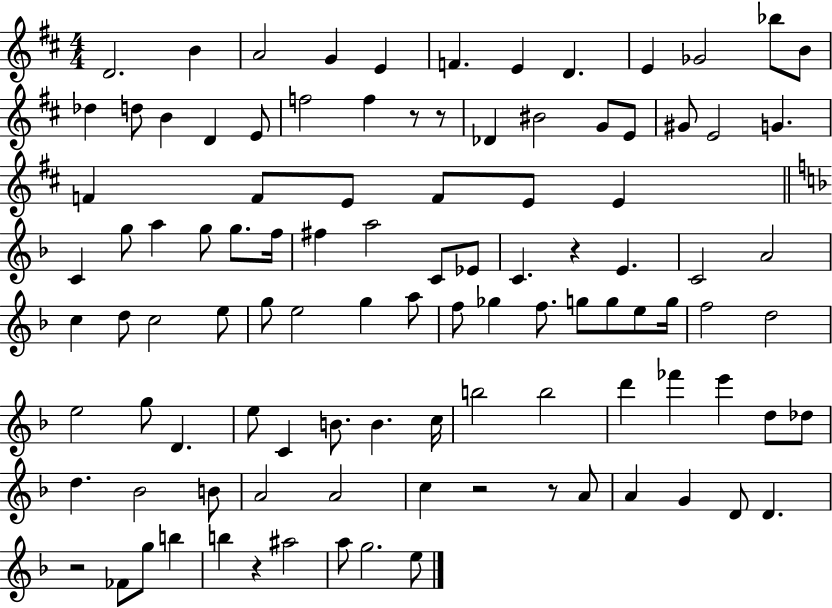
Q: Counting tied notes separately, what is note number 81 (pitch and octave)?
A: B4